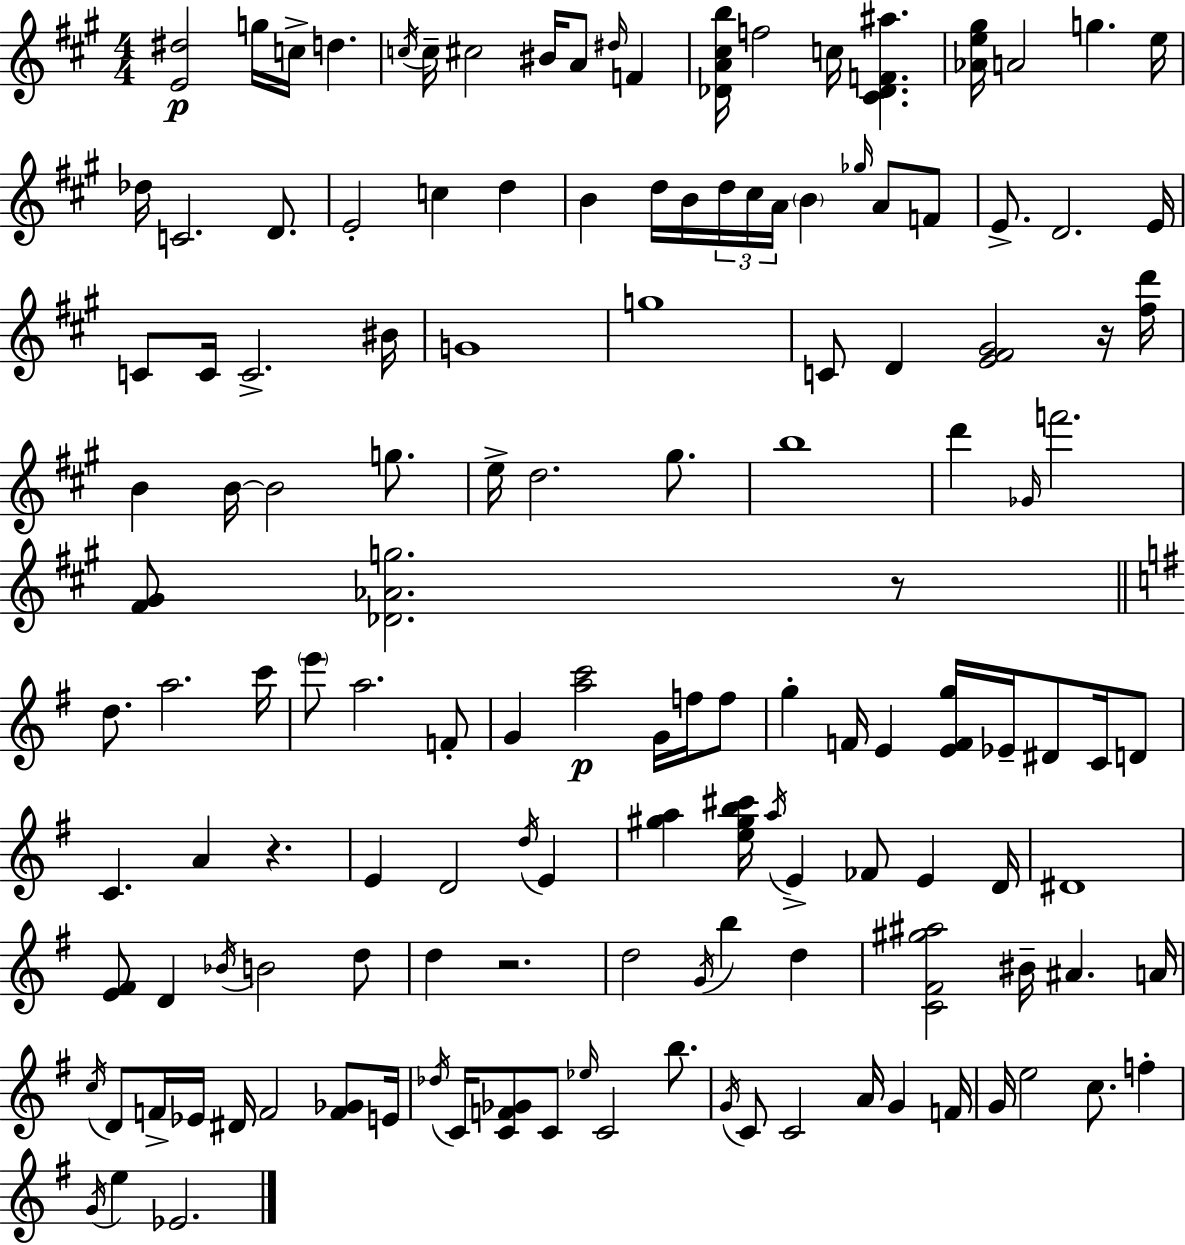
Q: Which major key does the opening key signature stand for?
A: A major